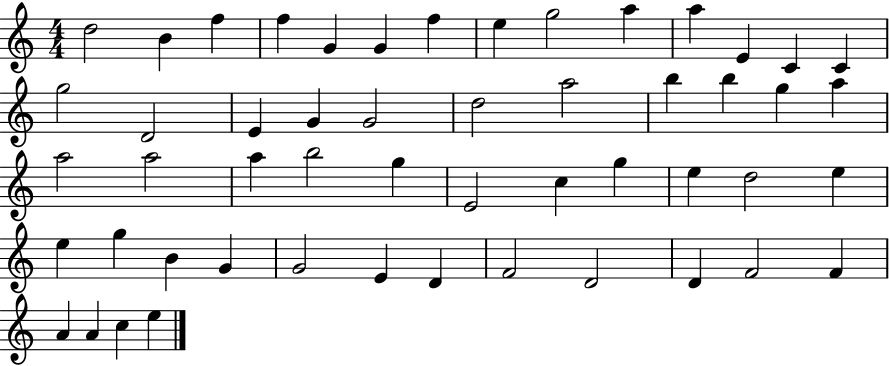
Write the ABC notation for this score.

X:1
T:
M:4/4
L:1/8
K:C
d4 B2 f2 | f2 G2 G2 f2 | e2 g4 a2 | a2 E2 C2 C2 |
g4 D4 | E2 G2 G4 | d4 a4 | b2 b2 g2 a2 |
a4 a4 | a2 b4 g2 | E4 c2 g2 | e2 d4 e2 |
e2 g2 B2 G2 | G4 E2 D2 | F4 D4 | D2 F4 F2 |
A2 A2 c2 e2 |]